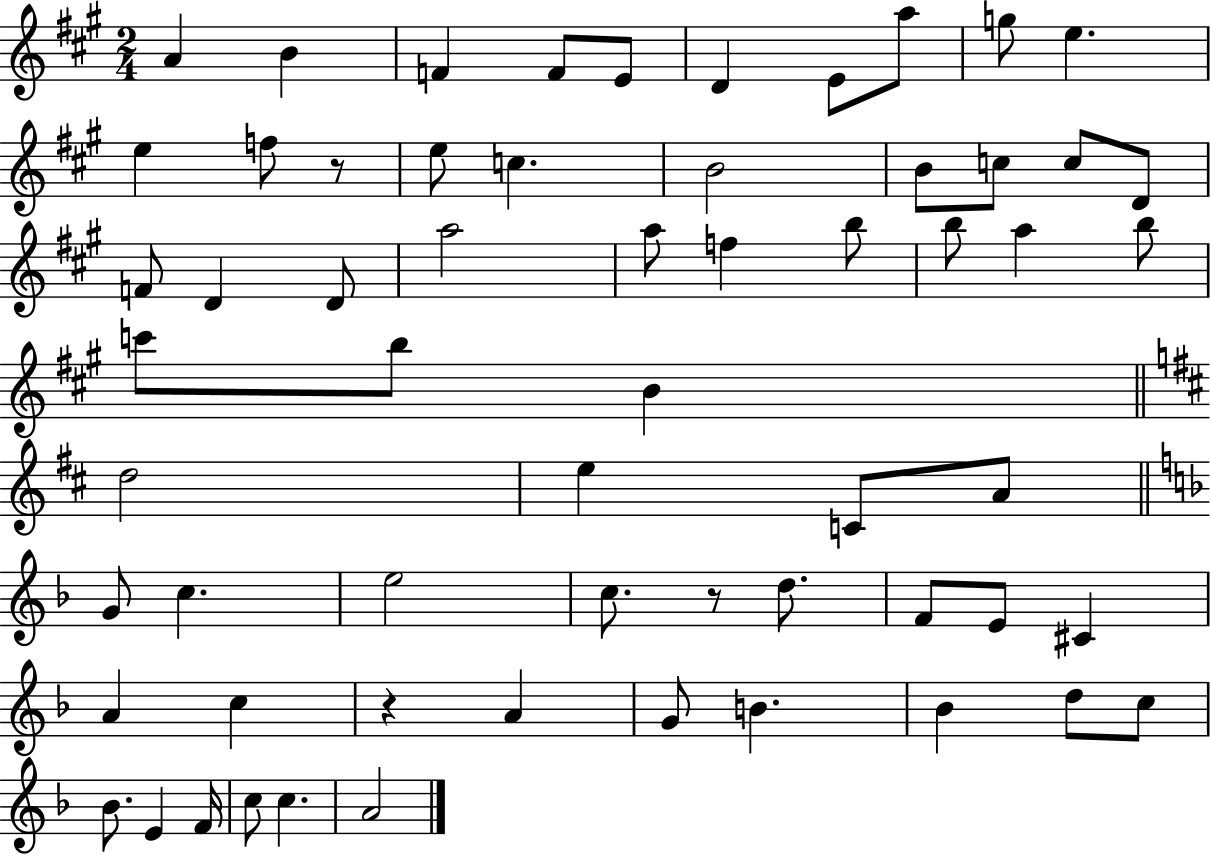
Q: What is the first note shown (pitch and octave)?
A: A4